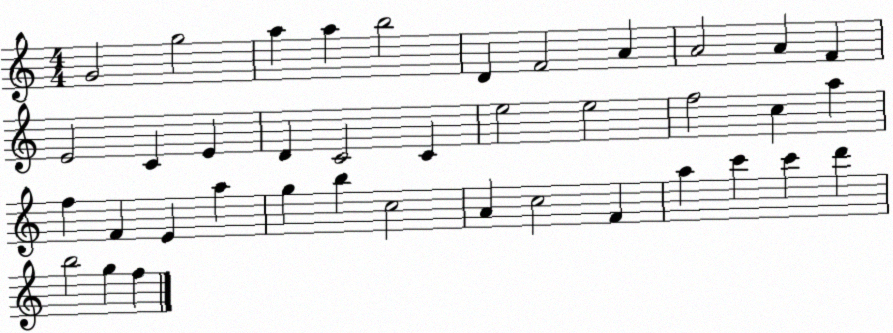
X:1
T:
M:4/4
L:1/8
K:C
G4 g4 | a2 a2 b4 | D2 F4 A2 | A4 A2 F2 |
E4 C2 E2 | D2 C4 C2 | e4 e4 | f4 c2 a2 |
f2 F2 E2 a2 | g2 b2 c4 | A2 c4 F2 | a2 c'2 c'2 d'2 |
b4 g2 f2 |]